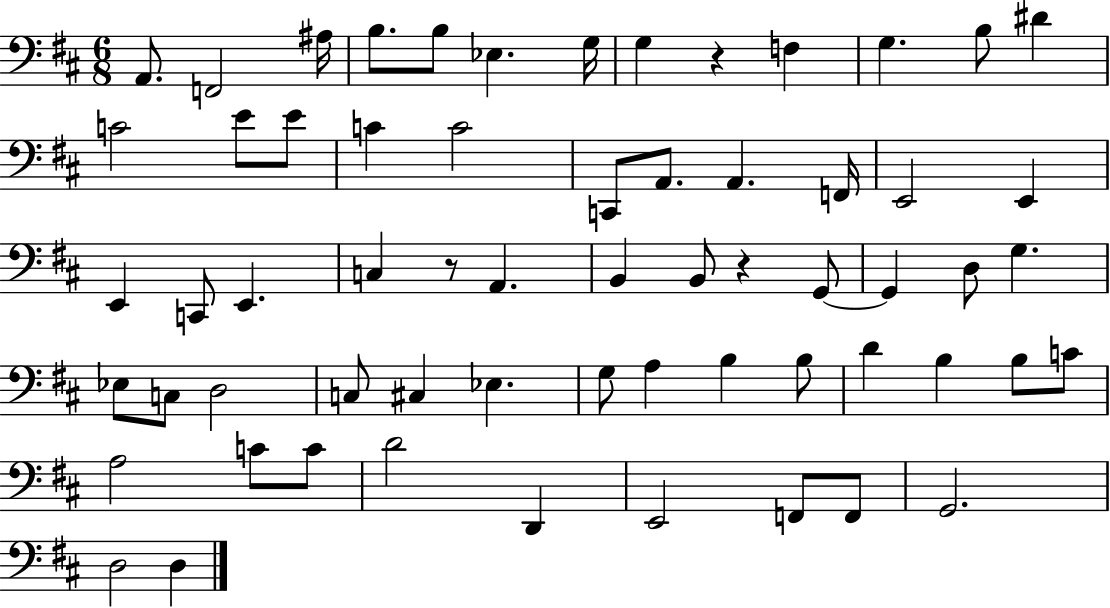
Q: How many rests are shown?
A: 3